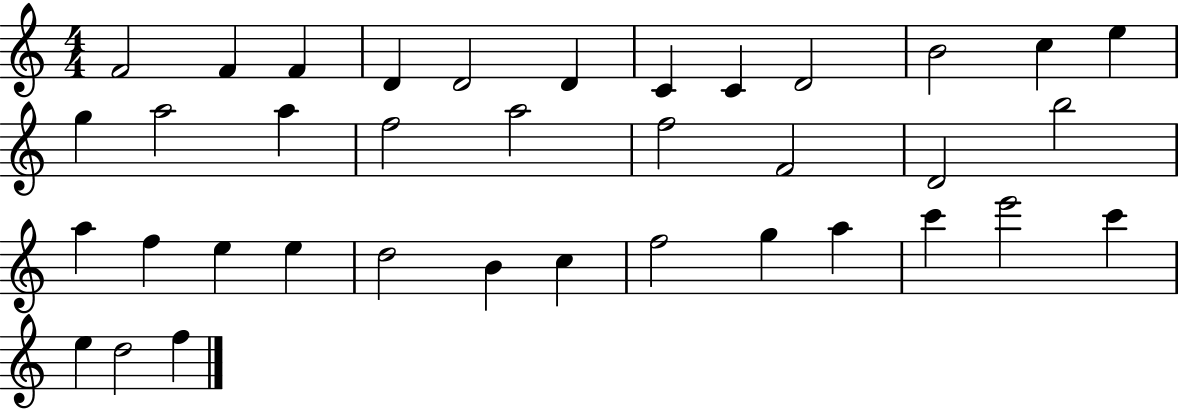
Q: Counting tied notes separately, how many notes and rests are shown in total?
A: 37